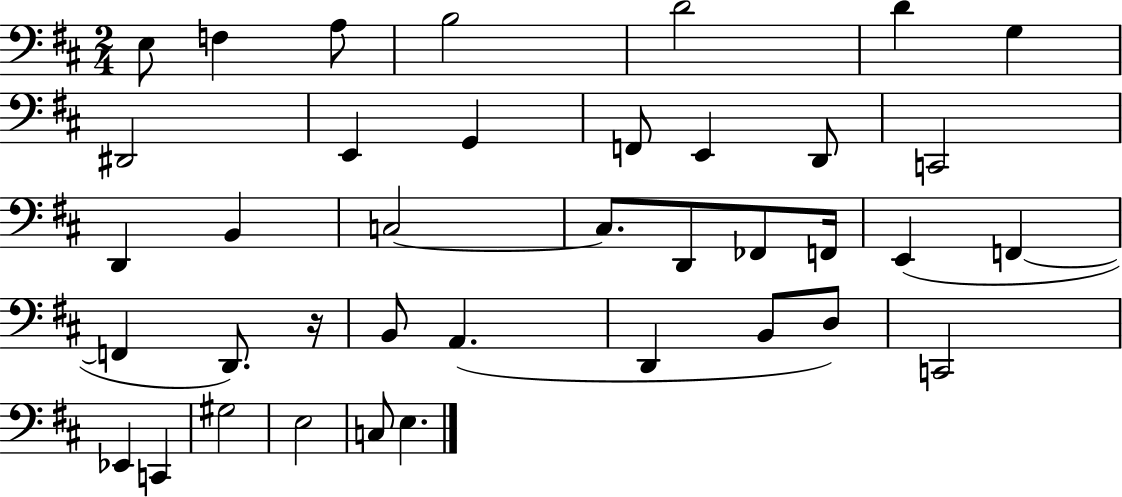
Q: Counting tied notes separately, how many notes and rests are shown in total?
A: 38